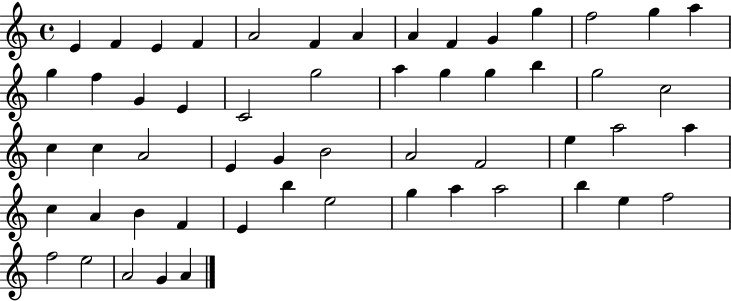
{
  \clef treble
  \time 4/4
  \defaultTimeSignature
  \key c \major
  e'4 f'4 e'4 f'4 | a'2 f'4 a'4 | a'4 f'4 g'4 g''4 | f''2 g''4 a''4 | \break g''4 f''4 g'4 e'4 | c'2 g''2 | a''4 g''4 g''4 b''4 | g''2 c''2 | \break c''4 c''4 a'2 | e'4 g'4 b'2 | a'2 f'2 | e''4 a''2 a''4 | \break c''4 a'4 b'4 f'4 | e'4 b''4 e''2 | g''4 a''4 a''2 | b''4 e''4 f''2 | \break f''2 e''2 | a'2 g'4 a'4 | \bar "|."
}